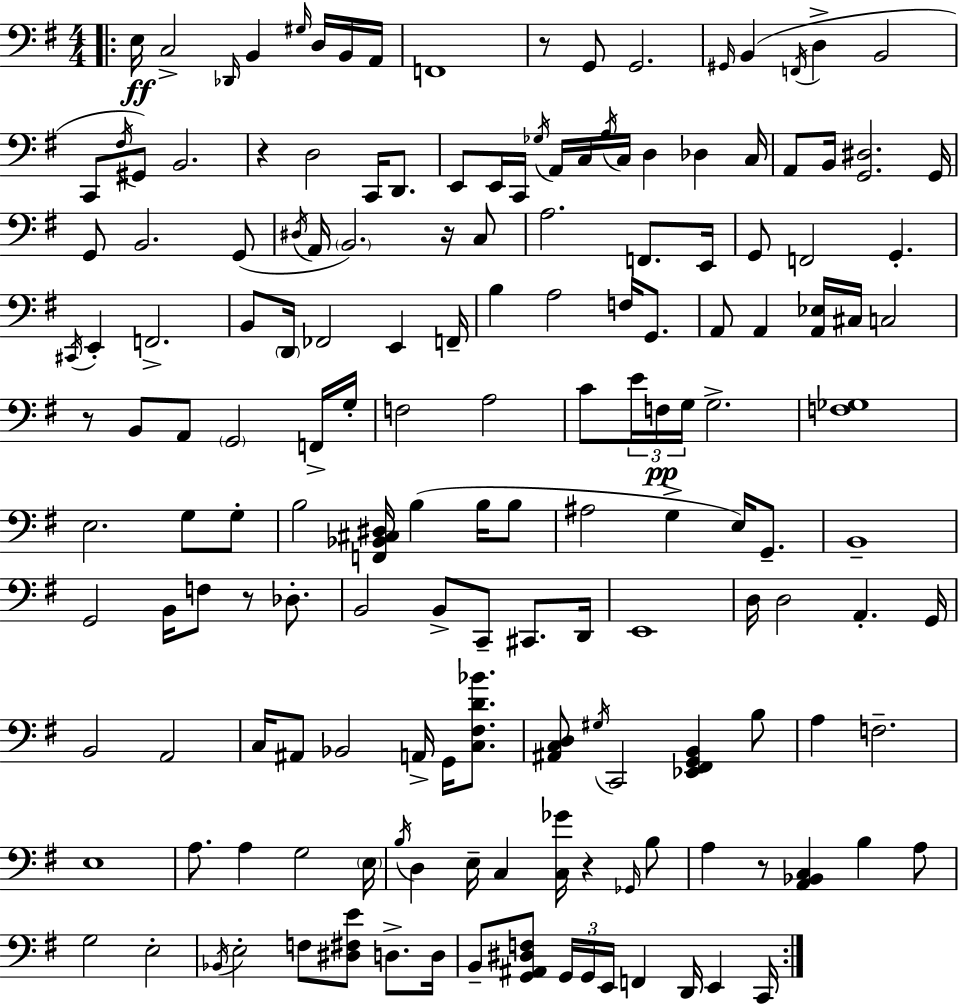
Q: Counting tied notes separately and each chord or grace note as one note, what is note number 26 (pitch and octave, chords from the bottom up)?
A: C2